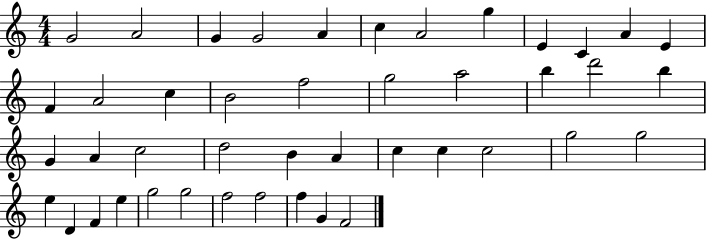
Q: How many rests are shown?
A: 0